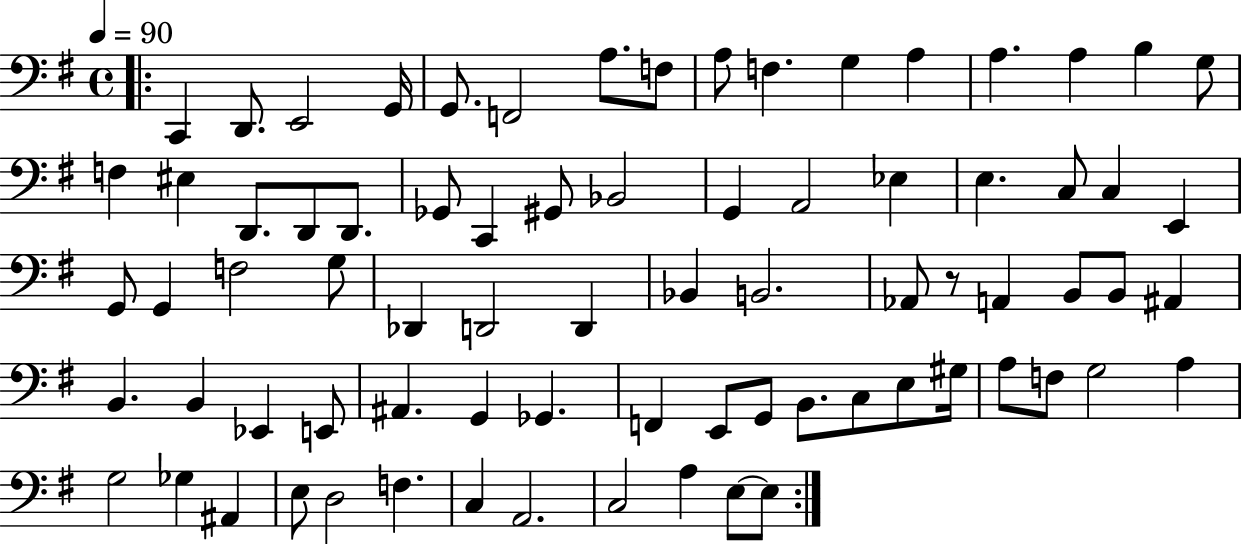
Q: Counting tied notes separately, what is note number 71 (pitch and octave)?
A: C3